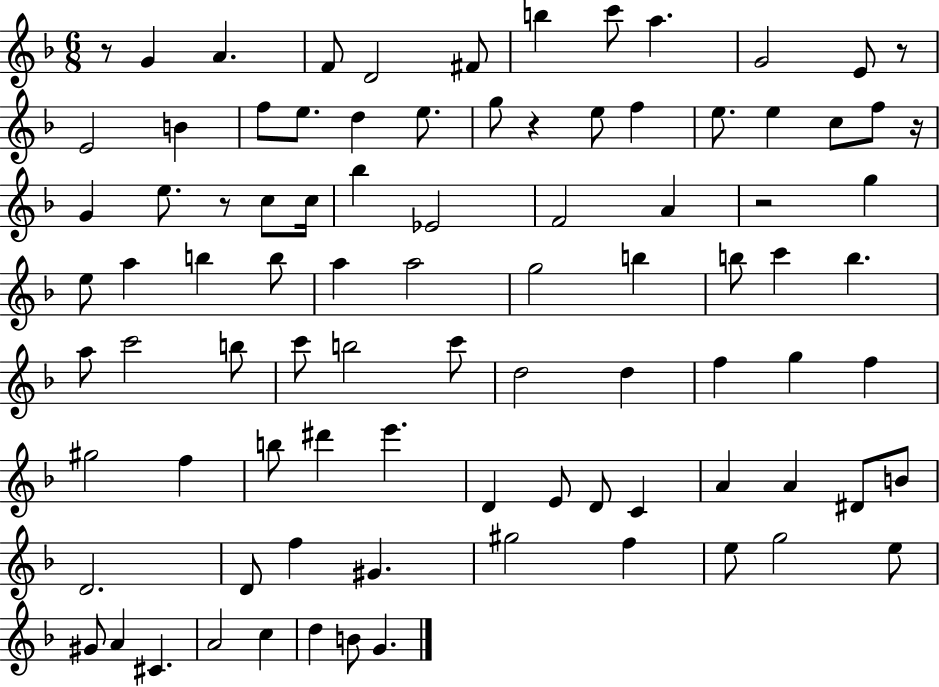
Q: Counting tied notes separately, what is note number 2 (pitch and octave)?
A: A4